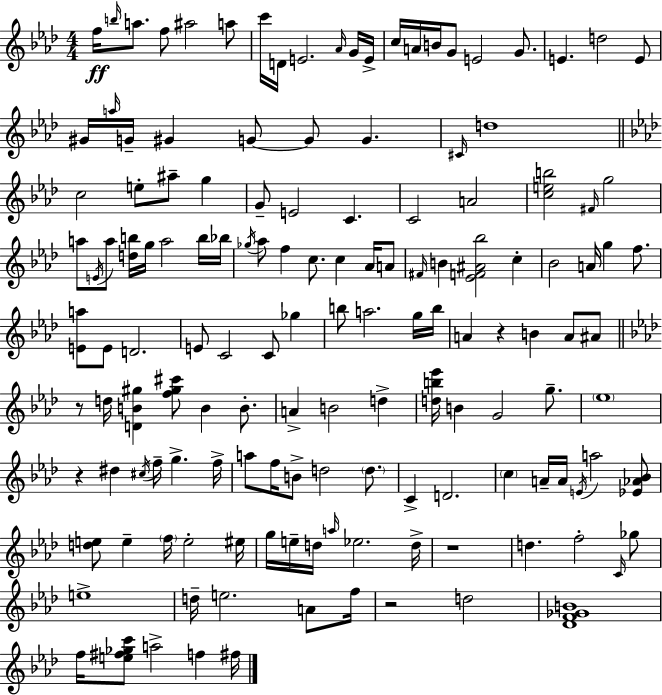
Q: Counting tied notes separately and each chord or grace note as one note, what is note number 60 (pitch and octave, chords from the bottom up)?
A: [Eb4,F4,A#4,Bb5]